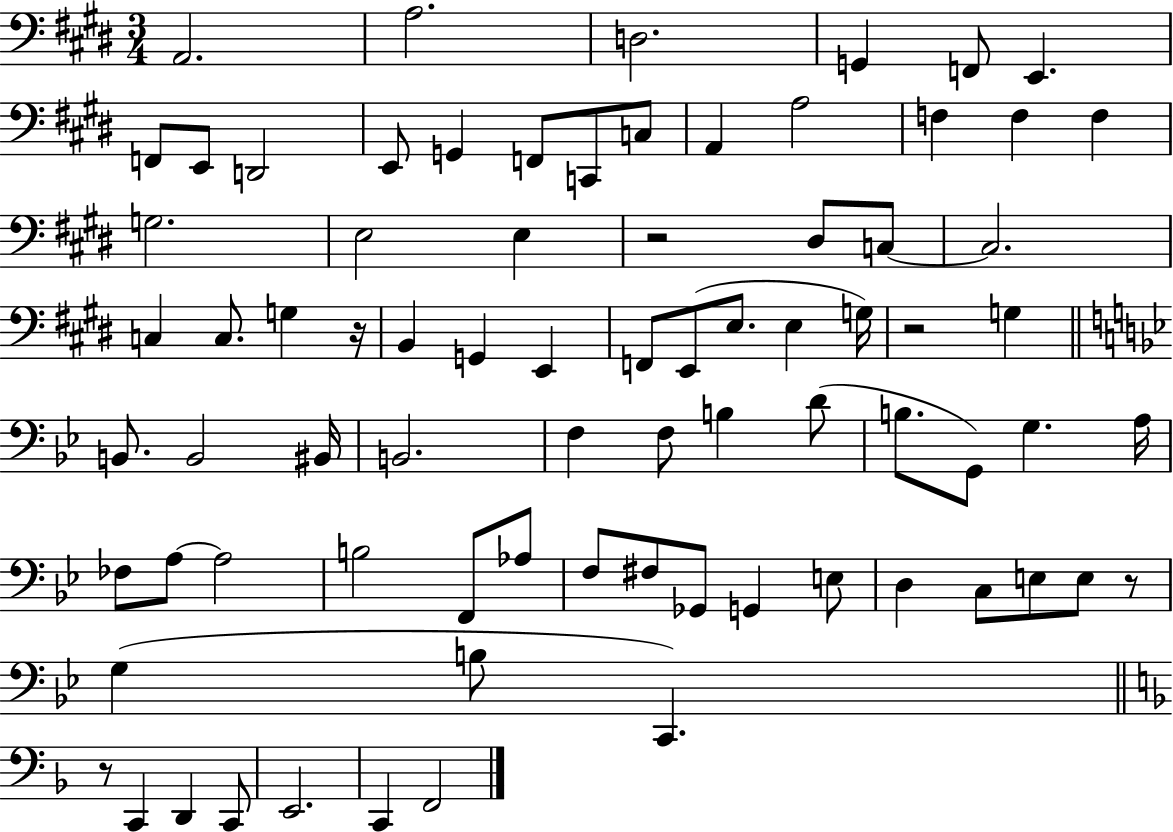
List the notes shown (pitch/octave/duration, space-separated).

A2/h. A3/h. D3/h. G2/q F2/e E2/q. F2/e E2/e D2/h E2/e G2/q F2/e C2/e C3/e A2/q A3/h F3/q F3/q F3/q G3/h. E3/h E3/q R/h D#3/e C3/e C3/h. C3/q C3/e. G3/q R/s B2/q G2/q E2/q F2/e E2/e E3/e. E3/q G3/s R/h G3/q B2/e. B2/h B#2/s B2/h. F3/q F3/e B3/q D4/e B3/e. G2/e G3/q. A3/s Fb3/e A3/e A3/h B3/h F2/e Ab3/e F3/e F#3/e Gb2/e G2/q E3/e D3/q C3/e E3/e E3/e R/e G3/q B3/e C2/q. R/e C2/q D2/q C2/e E2/h. C2/q F2/h